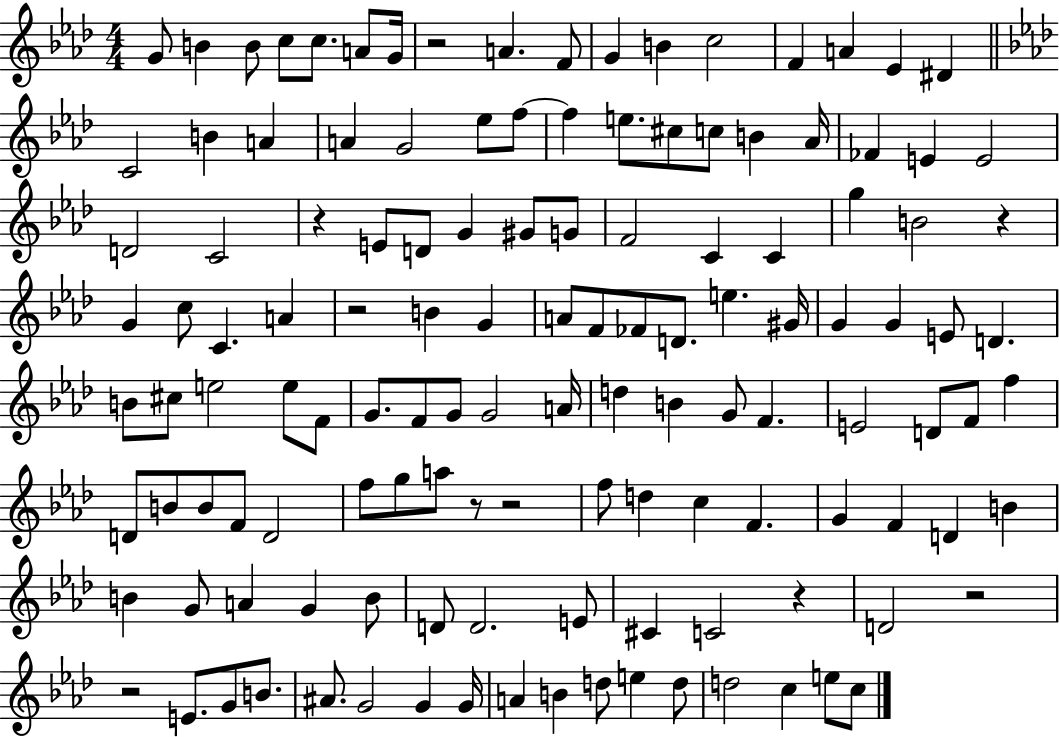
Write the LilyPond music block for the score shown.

{
  \clef treble
  \numericTimeSignature
  \time 4/4
  \key aes \major
  g'8 b'4 b'8 c''8 c''8. a'8 g'16 | r2 a'4. f'8 | g'4 b'4 c''2 | f'4 a'4 ees'4 dis'4 | \break \bar "||" \break \key f \minor c'2 b'4 a'4 | a'4 g'2 ees''8 f''8~ | f''4 e''8. cis''8 c''8 b'4 aes'16 | fes'4 e'4 e'2 | \break d'2 c'2 | r4 e'8 d'8 g'4 gis'8 g'8 | f'2 c'4 c'4 | g''4 b'2 r4 | \break g'4 c''8 c'4. a'4 | r2 b'4 g'4 | a'8 f'8 fes'8 d'8. e''4. gis'16 | g'4 g'4 e'8 d'4. | \break b'8 cis''8 e''2 e''8 f'8 | g'8. f'8 g'8 g'2 a'16 | d''4 b'4 g'8 f'4. | e'2 d'8 f'8 f''4 | \break d'8 b'8 b'8 f'8 d'2 | f''8 g''8 a''8 r8 r2 | f''8 d''4 c''4 f'4. | g'4 f'4 d'4 b'4 | \break b'4 g'8 a'4 g'4 b'8 | d'8 d'2. e'8 | cis'4 c'2 r4 | d'2 r2 | \break r2 e'8. g'8 b'8. | ais'8. g'2 g'4 g'16 | a'4 b'4 d''8 e''4 d''8 | d''2 c''4 e''8 c''8 | \break \bar "|."
}